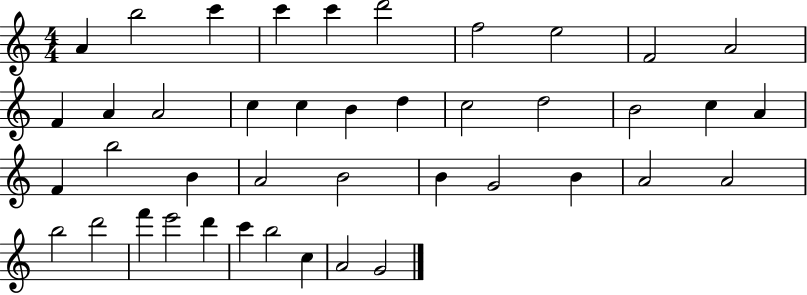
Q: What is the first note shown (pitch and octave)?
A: A4